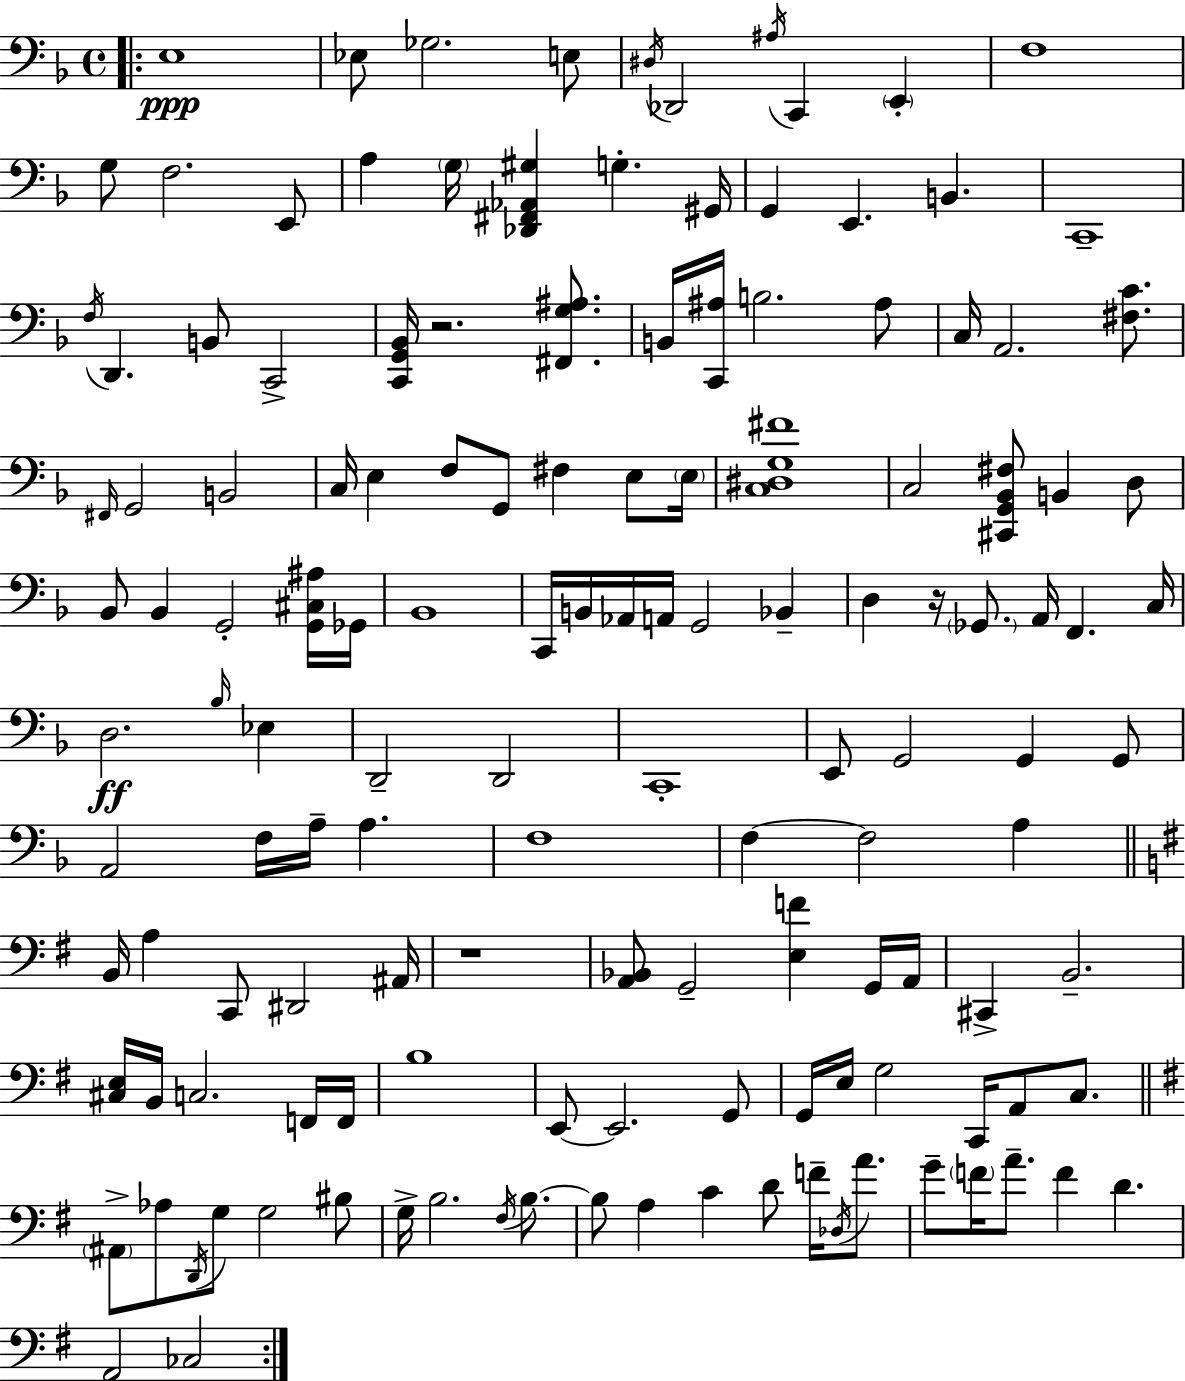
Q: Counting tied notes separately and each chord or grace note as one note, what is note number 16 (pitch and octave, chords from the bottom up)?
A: [Db2,F#2,Ab2,G#3]